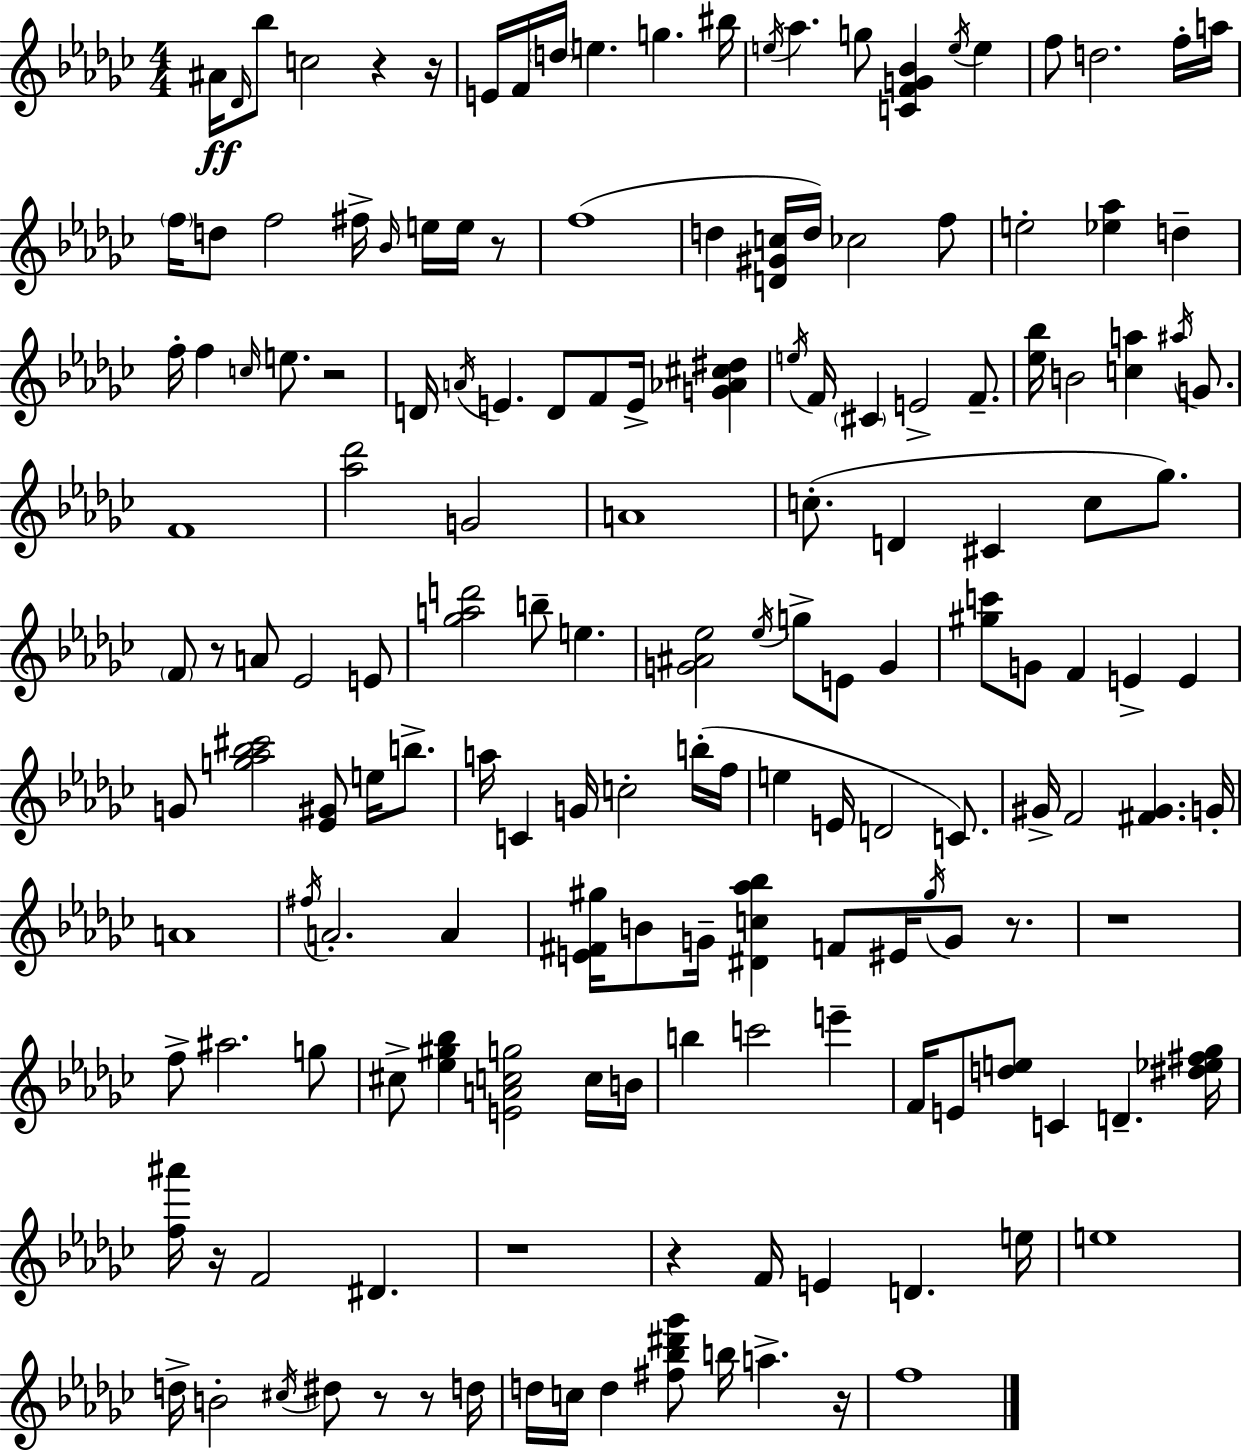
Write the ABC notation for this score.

X:1
T:
M:4/4
L:1/8
K:Ebm
!ff!^A/2 {D/2} b =c4 z2 z/2 | =E/2 F/2 =d/2 =e3 =g3 ^b/2 | {/=e/2} a3 =g [=CF=GB]2 {/=e/2} =e2 | f =d6 .f/2 =a/2 |
f/2 =d f4 !accent!^f/2 {B/2} =e/2 =e/2 z | (f8 | =d2 [=D^G=c]/2 =d/2) _c4 f | .=e4 [_ea]2 !tenuto!=d2 |
.f/2 f2 {=c/2} =e3/2 z4 | =D/2 {/=A/2} =E3 =D F !accent!=E/2 [=G_A^c^d]2 | {/=e/2} F/2 ^C2 !accent!=E4 !tenuto!F3/2 | [eb]/2 =B4 [=c=a]2 {/^a/2} =G3/2 |
F8 | [ad']4 =G4 | =A8 | (.=c3/2 =D2 ^C2 =c g3/2) |
F z =A E4 =E | [g=a=d']4 !tenuto!=b =e3 | [=G^Ae]4 {/e/2} !accent!=g =E =G2 | [^g=c'] =G F2 !accent!=E2 =E2 |
=G [=gab^c']4 [E^G] =e/2 !accent!=b3/2 | =a/2 =C2 =G/2 .=c4 (.=b/2 f/2 | =e2 =E/2 =D4 =C3/2) | !accent!^G/2 F4 [^F^G]3 .=G/2 |
=A8 | {/^f/2} .=A6 =A2 | [=E^F^g]/2 =B !tenuto!=G/2 [^D=ca_b]2 =F ^E/2 {/^g/2} =G z3/2 | z8 |
!accent!f ^a6 =g | !accent!^c [e^gb]2 [=E=A=c=g]4 =c/2 =B/2 | =b2 =c'4 !tenuto!=e'2 | F/2 =E [=d=e] =C2 !tenuto!=D3 [^d_e^fg]/2 |
[f^a']/2 z/2 F4 ^D3 | z8 | z2 F/2 =E2 =D3 =e/2 | =e8 |
!accent!=d/2 .=B4 {/^c/2} ^d z z =d/2 | =d/2 =c/2 =d2 [^fb^d'g'] =b/2 !accent!=a3 z/2 | f8 |]